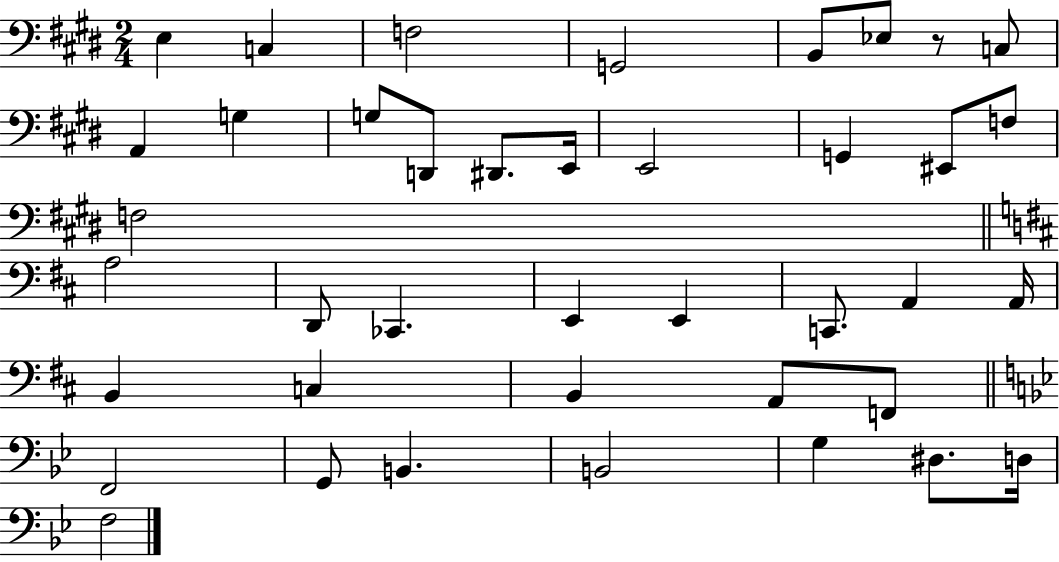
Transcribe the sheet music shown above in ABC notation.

X:1
T:
M:2/4
L:1/8
K:E clef=bass
E,2 =C,2 | =F,4 | =G,,4 | B,, _E, z =C, |
A,,2 =G,2 | =G, =D,, ^D,,3/2 E,,/2 | E,,4 | =G,,2 ^E,, =F, |
=F,4 ||
K:D clef=bass
A,4 | D,, _C,,3 | E,,2 E,,2 | =C,,3/2 A,,2 A,,/2 |
B,,2 =C,2 | B,,2 A,, =F,, ||
K:Bb clef=bass
F,,4 | G,, =B,,3 | =B,,4 | G,2 ^D,3/2 =D,/2 |
F,4 |]